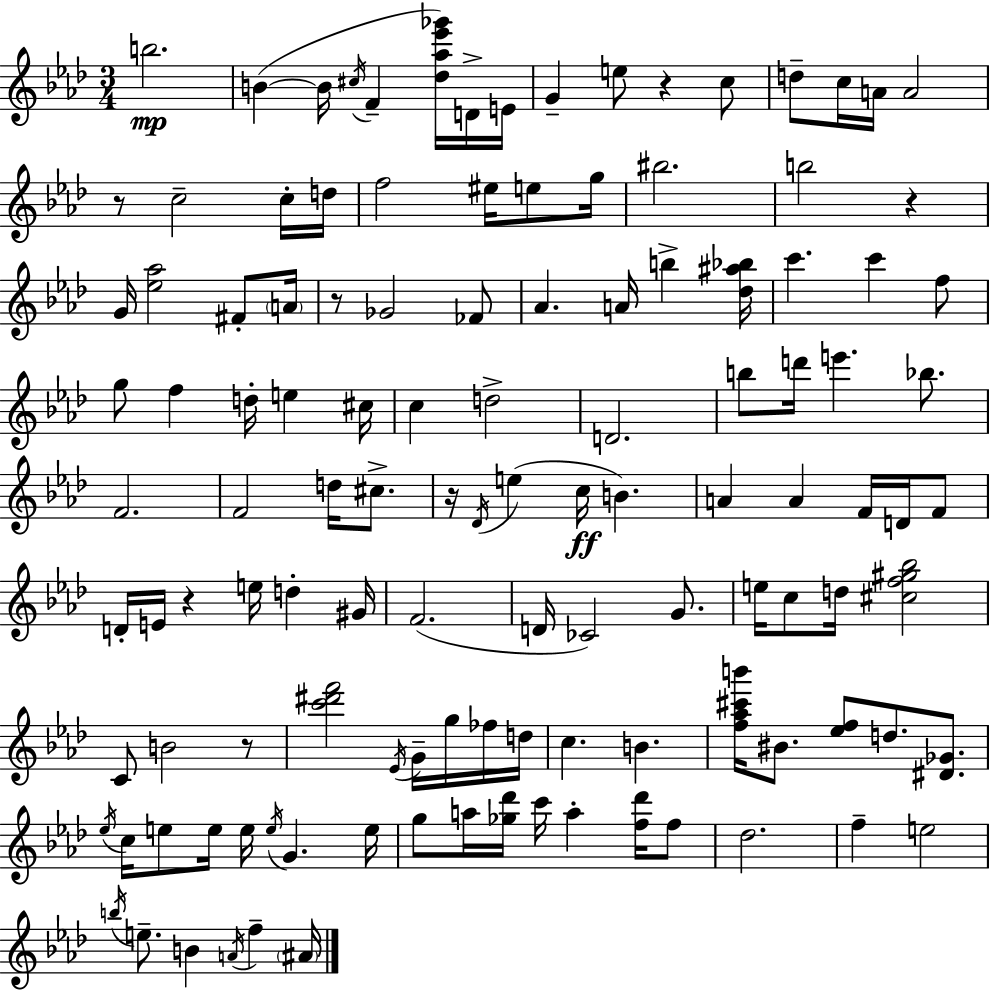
B5/h. B4/q B4/s {C#5/s} F4/q [Db5,Ab5,Eb6,Gb6]/s D4/s E4/s G4/q E5/e R/q C5/e D5/e C5/s A4/s A4/h R/e C5/h C5/s D5/s F5/h E#5/s E5/e G5/s B#5/h. B5/h R/q G4/s [Eb5,Ab5]/h F#4/e A4/s R/e Gb4/h Fb4/e Ab4/q. A4/s B5/q [Db5,A#5,Bb5]/s C6/q. C6/q F5/e G5/e F5/q D5/s E5/q C#5/s C5/q D5/h D4/h. B5/e D6/s E6/q. Bb5/e. F4/h. F4/h D5/s C#5/e. R/s {Db4/s} E5/q C5/s B4/q. A4/q A4/q F4/s D4/s F4/e D4/s E4/s R/q E5/s D5/q G#4/s F4/h. D4/s Cb4/h G4/e. E5/s C5/e D5/s [C#5,F5,G#5,Bb5]/h C4/e B4/h R/e [C6,D#6,F6]/h {Eb4/s} G4/s G5/s Fb5/s D5/s C5/q. B4/q. [F5,Ab5,C#6,B6]/s B#4/e. [Eb5,F5]/e D5/e. [D#4,Gb4]/e. {Eb5/s} C5/s E5/e E5/s E5/s {E5/s} G4/q. E5/s G5/e A5/s [Gb5,Db6]/s C6/s A5/q [F5,Db6]/s F5/e Db5/h. F5/q E5/h {B5/s} E5/e. B4/q {A4/s} F5/q A#4/s